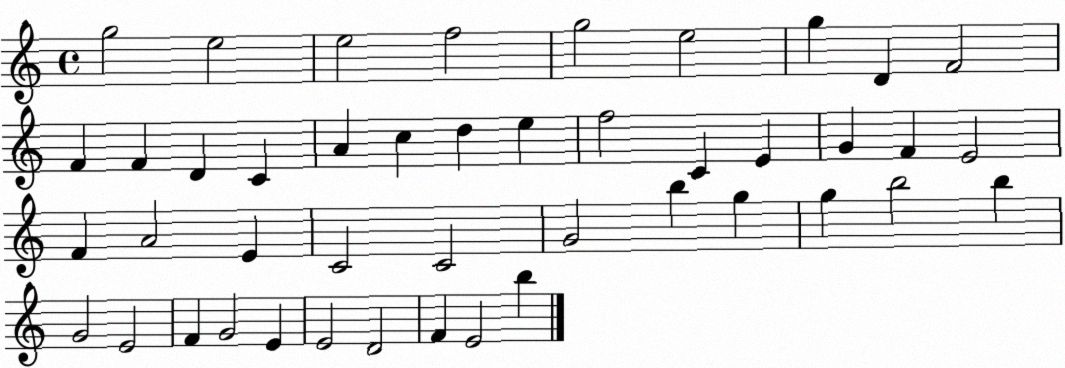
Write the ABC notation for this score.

X:1
T:
M:C
L:1/8
K:C
g4 e4 | e4 f4 | g4 e4 | g2 D2 F4 |
F2 F2 D2 C2 | A2 c2 d2 e2 | f4 C2 E2 | G2 F2 E4 |
F2 A4 E2 | C4 C4 | G4 b2 g2 | g2 b4 b2 |
G4 E4 | F2 G4 E2 | E4 D4 | F2 E4 b2 |]